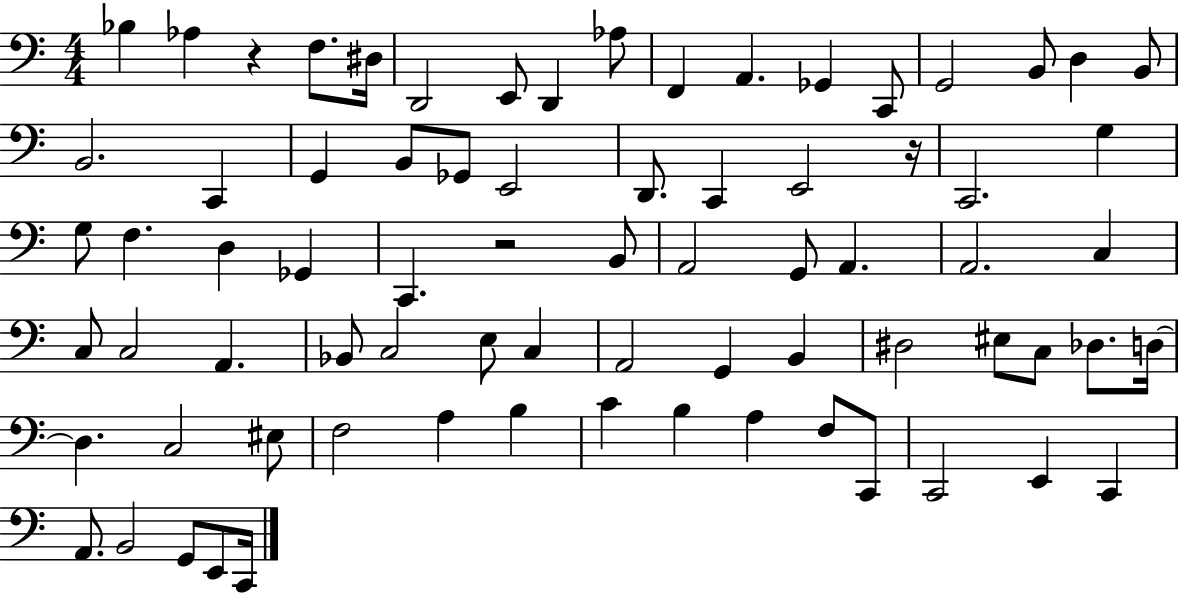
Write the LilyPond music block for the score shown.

{
  \clef bass
  \numericTimeSignature
  \time 4/4
  \key c \major
  bes4 aes4 r4 f8. dis16 | d,2 e,8 d,4 aes8 | f,4 a,4. ges,4 c,8 | g,2 b,8 d4 b,8 | \break b,2. c,4 | g,4 b,8 ges,8 e,2 | d,8. c,4 e,2 r16 | c,2. g4 | \break g8 f4. d4 ges,4 | c,4. r2 b,8 | a,2 g,8 a,4. | a,2. c4 | \break c8 c2 a,4. | bes,8 c2 e8 c4 | a,2 g,4 b,4 | dis2 eis8 c8 des8. d16~ | \break d4. c2 eis8 | f2 a4 b4 | c'4 b4 a4 f8 c,8 | c,2 e,4 c,4 | \break a,8. b,2 g,8 e,8 c,16 | \bar "|."
}